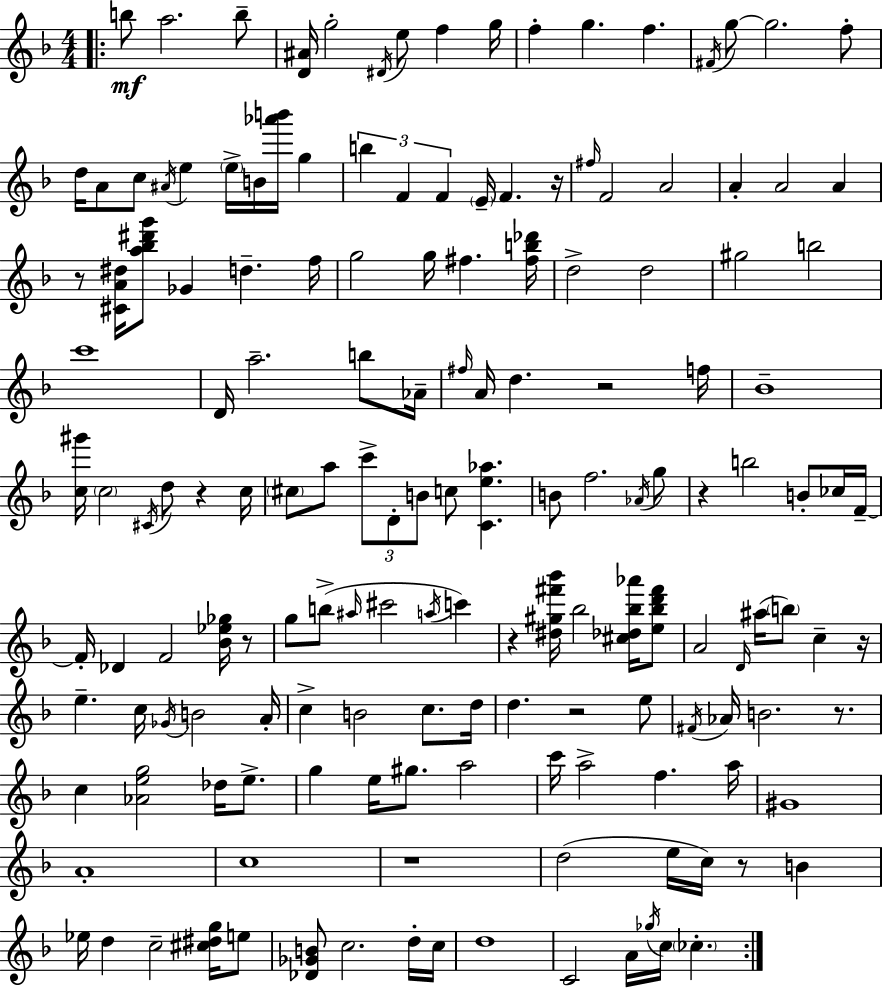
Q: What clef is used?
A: treble